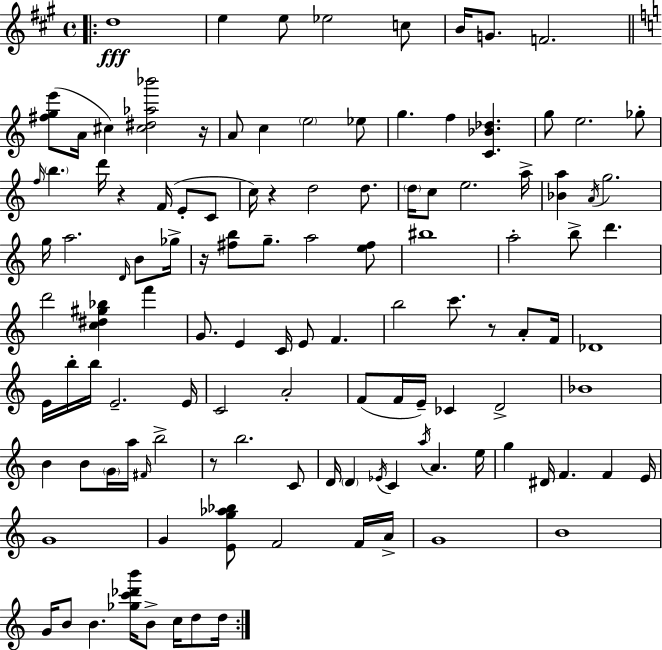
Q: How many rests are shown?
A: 6